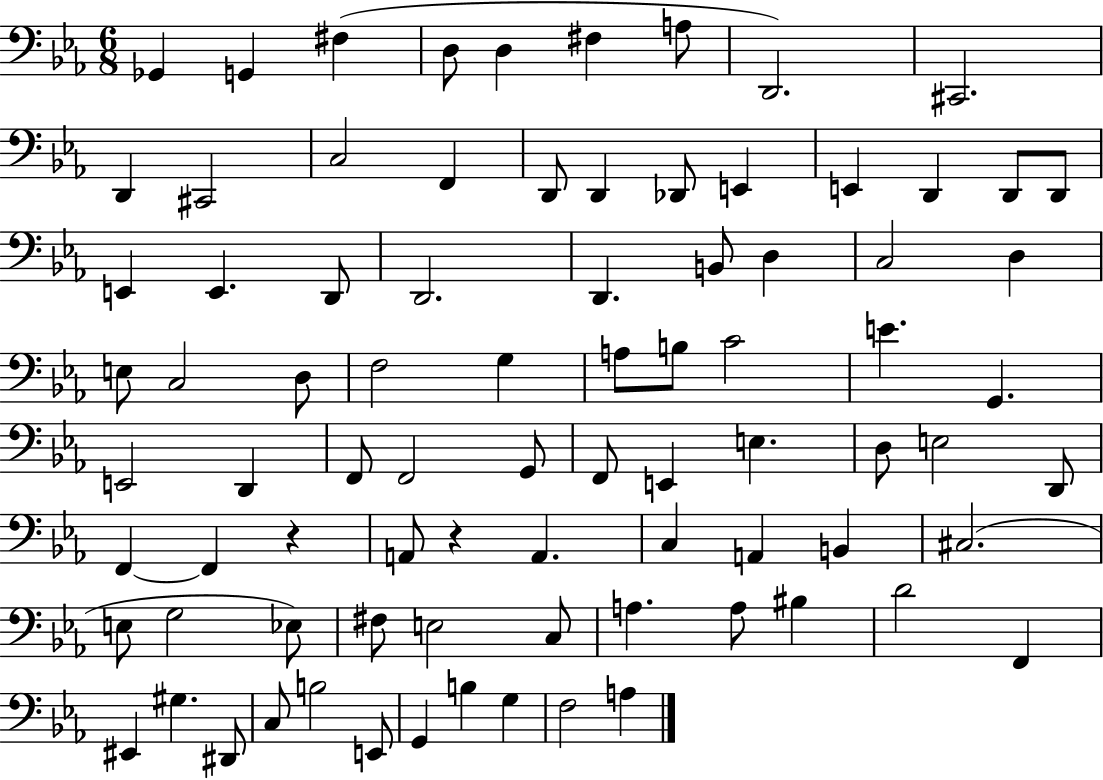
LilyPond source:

{
  \clef bass
  \numericTimeSignature
  \time 6/8
  \key ees \major
  ges,4 g,4 fis4( | d8 d4 fis4 a8 | d,2.) | cis,2. | \break d,4 cis,2 | c2 f,4 | d,8 d,4 des,8 e,4 | e,4 d,4 d,8 d,8 | \break e,4 e,4. d,8 | d,2. | d,4. b,8 d4 | c2 d4 | \break e8 c2 d8 | f2 g4 | a8 b8 c'2 | e'4. g,4. | \break e,2 d,4 | f,8 f,2 g,8 | f,8 e,4 e4. | d8 e2 d,8 | \break f,4~ f,4 r4 | a,8 r4 a,4. | c4 a,4 b,4 | cis2.( | \break e8 g2 ees8) | fis8 e2 c8 | a4. a8 bis4 | d'2 f,4 | \break eis,4 gis4. dis,8 | c8 b2 e,8 | g,4 b4 g4 | f2 a4 | \break \bar "|."
}